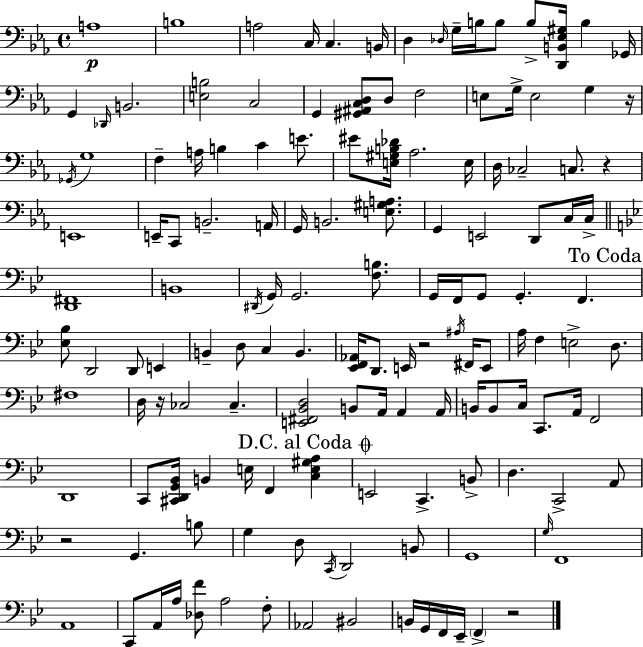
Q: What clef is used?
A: bass